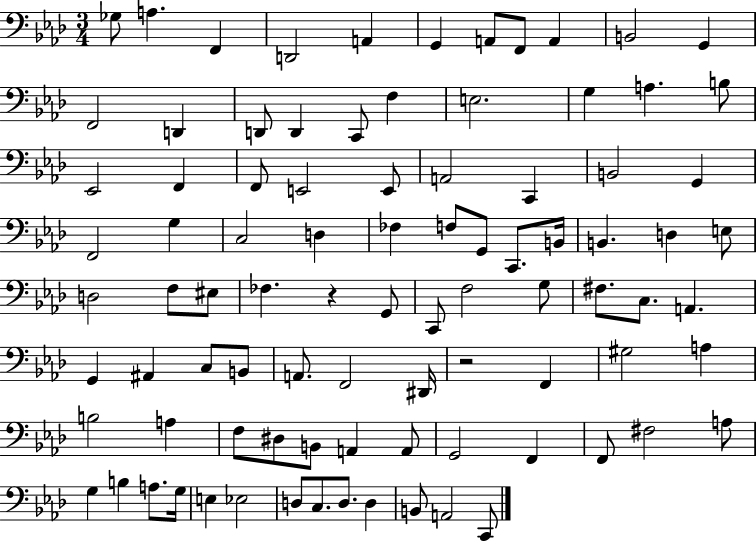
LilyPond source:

{
  \clef bass
  \numericTimeSignature
  \time 3/4
  \key aes \major
  ges8 a4. f,4 | d,2 a,4 | g,4 a,8 f,8 a,4 | b,2 g,4 | \break f,2 d,4 | d,8 d,4 c,8 f4 | e2. | g4 a4. b8 | \break ees,2 f,4 | f,8 e,2 e,8 | a,2 c,4 | b,2 g,4 | \break f,2 g4 | c2 d4 | fes4 f8 g,8 c,8. b,16 | b,4. d4 e8 | \break d2 f8 eis8 | fes4. r4 g,8 | c,8 f2 g8 | fis8. c8. a,4. | \break g,4 ais,4 c8 b,8 | a,8. f,2 dis,16 | r2 f,4 | gis2 a4 | \break b2 a4 | f8 dis8 b,8 a,4 a,8 | g,2 f,4 | f,8 fis2 a8 | \break g4 b4 a8. g16 | e4 ees2 | d8 c8. d8. d4 | b,8 a,2 c,8 | \break \bar "|."
}